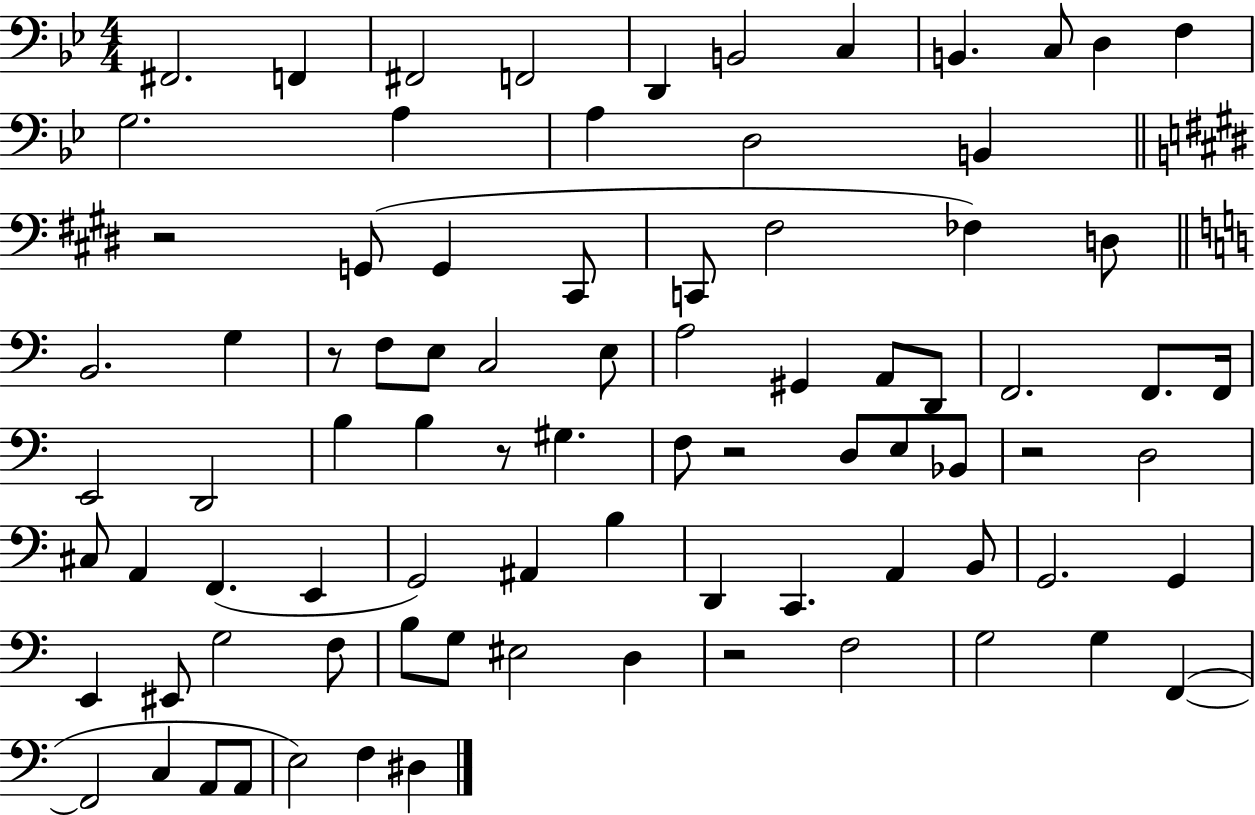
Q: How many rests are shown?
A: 6